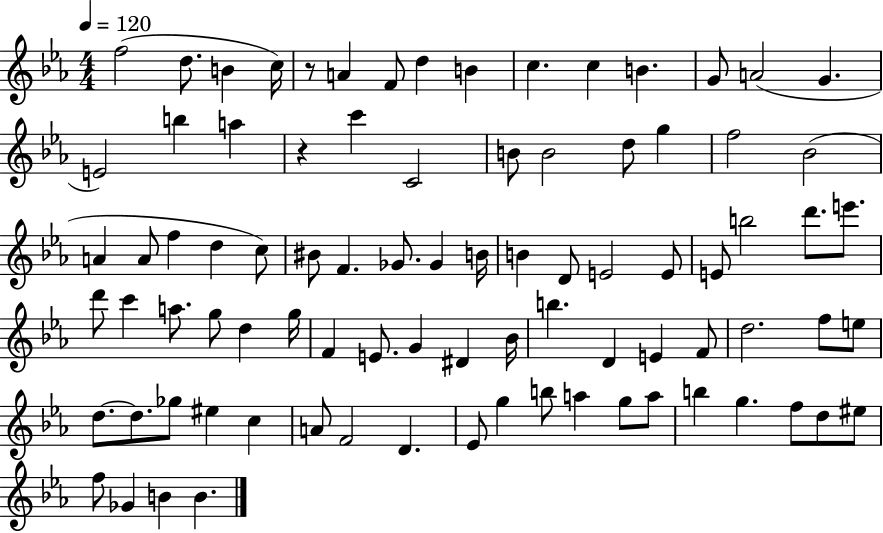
X:1
T:
M:4/4
L:1/8
Q:1/4=120
K:Eb
(f4 d3/2 =B2 c/2) | z =A2 F d2 =B2 | c3 c2 =B3 | G (=A4 G3 |
=E4) =b2 =a2 | z2 c'2 C4 | =B =B4 d g2 | f4 (B4 |
=A2 =A f2 d2 c) | ^B F3 _G3/2 _G2 =B/2 | =B2 D =E4 =E | =E =b4 d'3/2 =e'3/2 |
d' c'2 =a3/2 g d2 g/2 | F2 =E3/2 G2 ^D2 B/2 | =b3 D2 =E2 F | d6 f =e |
d3/2- d3/2 _g ^e2 c2 | =A F4 D3 | E g2 =b =a2 g =a | =b2 g3 f d ^e |
f _G2 =B2 =B3 |]